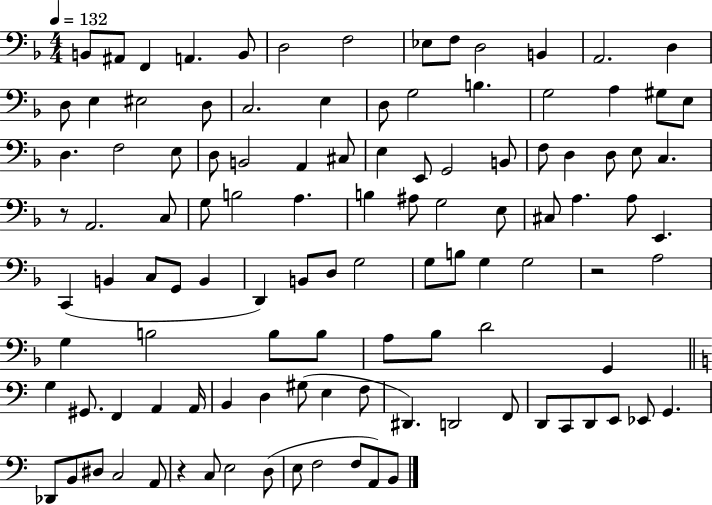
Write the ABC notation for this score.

X:1
T:
M:4/4
L:1/8
Q:1/4=132
K:F clef=bass
=B,, ^A,, F,,2 =A,,3 =B,, | D,4 F,4 | _E, F, D,4 =B,,2 | A,,6 D,2 |
D, E,2 ^E,4 D, | C,6 E,2 | D, G,4 =B,3 | G,4 A,2 ^G, E, |
D,3 F,4 E, | D, =B,,4 A,,2 ^C, | E,2 E,, G,,4 =B,, | F, D,2 D, E, C,3 |
z A,,6 C, | G, =B,4 A,3 | =B,2 ^A, G,4 E, | ^C, A,3 A, E,,3 |
(C,,2 =B,,2 C, G,, =B,,2 | D,,2) =B,, D, G,4 | G, =B, G,2 G,4 | z4 A,4 |
G,2 =B,4 =B, =B, | A, B, D4 G,,2 ||
K:C clef=bass
G,2 ^G,,3/2 F,,2 A,,2 A,,/2 | B,,2 D,2 (^G, E,2 F, | ^D,,3) =D,,4 F,, | D,, C,, D,, E,, _E,, G,,3 |
_D,, B,, ^D, C,4 A,, | z2 C, E,4 (D, | E, F,4 F, A,,) B,, |]